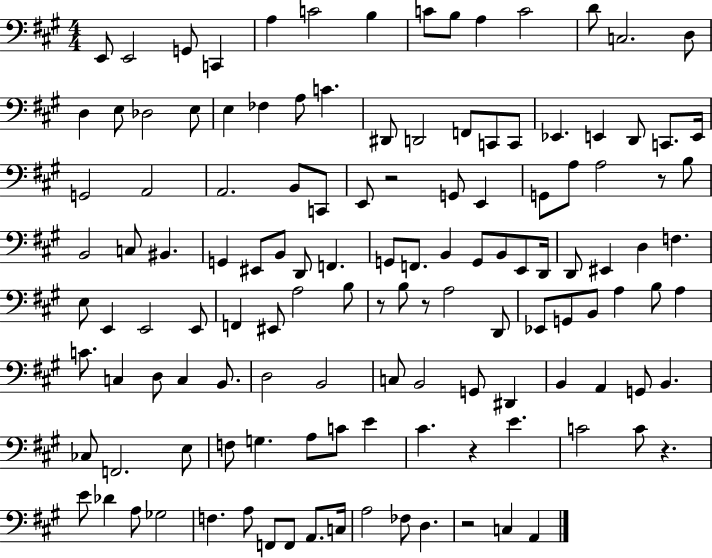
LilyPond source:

{
  \clef bass
  \numericTimeSignature
  \time 4/4
  \key a \major
  e,8 e,2 g,8 c,4 | a4 c'2 b4 | c'8 b8 a4 c'2 | d'8 c2. d8 | \break d4 e8 des2 e8 | e4 fes4 a8 c'4. | dis,8 d,2 f,8 c,8 c,8 | ees,4. e,4 d,8 c,8. e,16 | \break g,2 a,2 | a,2. b,8 c,8 | e,8 r2 g,8 e,4 | g,8 a8 a2 r8 b8 | \break b,2 c8 bis,4. | g,4 eis,8 b,8 d,8 f,4. | g,8 f,8. b,4 g,8 b,8 e,8 d,16 | d,8 eis,4 d4 f4. | \break e8 e,4 e,2 e,8 | f,4 eis,8 a2 b8 | r8 b8 r8 a2 d,8 | ees,8 g,8 b,8 a4 b8 a4 | \break c'8. c4 d8 c4 b,8. | d2 b,2 | c8 b,2 g,8 dis,4 | b,4 a,4 g,8 b,4. | \break ces8 f,2. e8 | f8 g4. a8 c'8 e'4 | cis'4. r4 e'4. | c'2 c'8 r4. | \break e'8 des'4 a8 ges2 | f4. a8 f,8 f,8 a,8. c16 | a2 fes8 d4. | r2 c4 a,4 | \break \bar "|."
}